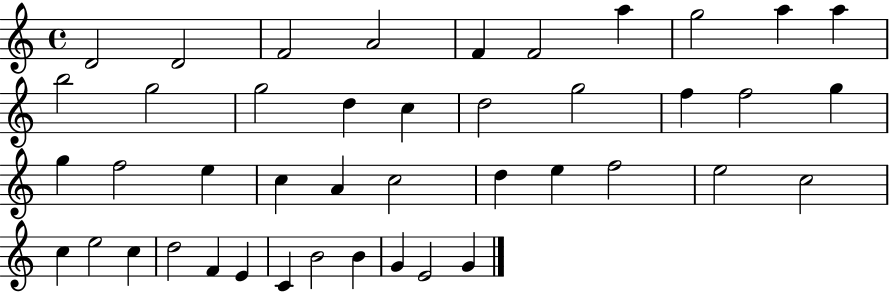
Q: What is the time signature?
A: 4/4